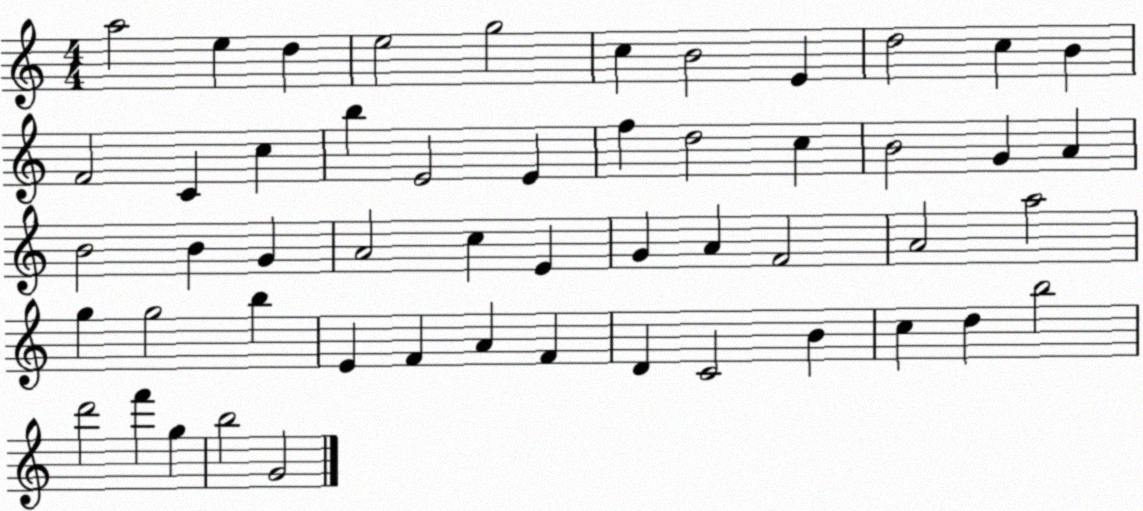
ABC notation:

X:1
T:
M:4/4
L:1/8
K:C
a4 e2 d2 | e4 g4 | c2 B4 E2 | d4 c2 B2 |
F4 C2 c2 | b2 E4 E2 | f2 d4 c2 | B4 G2 A2 |
B4 B2 G2 | A4 c2 E2 | G2 A2 F4 | A4 a4 |
g2 g4 b2 | E2 F2 A2 F2 | D2 C4 B2 | c2 d2 b4 |
d'4 f'2 g2 | b4 G4 |]